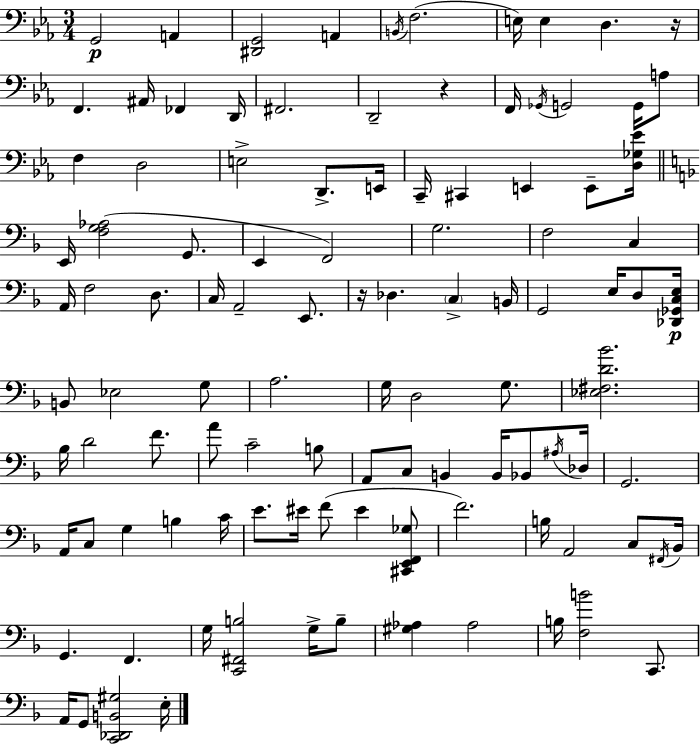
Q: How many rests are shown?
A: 3